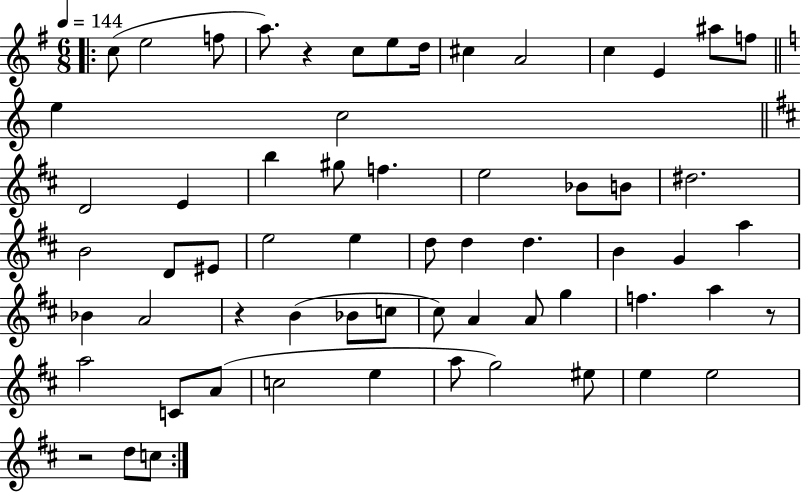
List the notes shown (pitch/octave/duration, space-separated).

C5/e E5/h F5/e A5/e. R/q C5/e E5/e D5/s C#5/q A4/h C5/q E4/q A#5/e F5/e E5/q C5/h D4/h E4/q B5/q G#5/e F5/q. E5/h Bb4/e B4/e D#5/h. B4/h D4/e E#4/e E5/h E5/q D5/e D5/q D5/q. B4/q G4/q A5/q Bb4/q A4/h R/q B4/q Bb4/e C5/e C#5/e A4/q A4/e G5/q F5/q. A5/q R/e A5/h C4/e A4/e C5/h E5/q A5/e G5/h E#5/e E5/q E5/h R/h D5/e C5/e